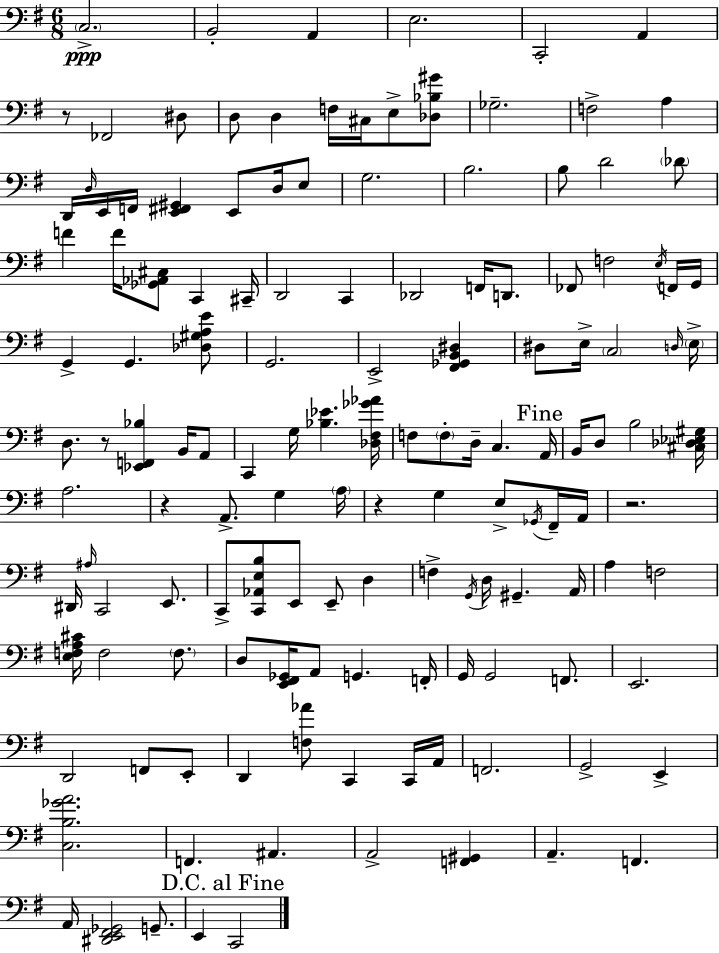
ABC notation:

X:1
T:
M:6/8
L:1/8
K:Em clef=bass
!ppp!!accent!C,6 | .B,,4 A,,2 | E,6 | .C,,4 A,,2 |
z _F,,4 ^D, | D, D,2 =F,/2 ^C,/2 !accent!E, [_D,_B,^G] | !tenuto!_G,6 | !accent!=F,4 A,2 |
D,,/2 {D,/2} E,,/2 =F,,/2 [E,,^F,,^G,,]2 E,, D,/2 E, | G,6 | B,6 | B, D4 _D |
=F2 =F/2 [_G,,_A,,^C,] =C,,2 !tenuto!^C,,/2 | D,,4 C,,2 | _D,,4 =F,,/2 =D,,3/2 | _F,, =F,4 {/E,/2} =F,,/2 G,,/2 |
!accent!G,,2 G,,3 [_D,^G,A,E] | G,,6 | !accent!E,,4 [F,,_G,,B,,^D,]2 | ^D, !accent!E,/2 C,4 {=D,/2} !accent!E,/2 |
D,3/2 z [_E,,=F,,_B,]2 =B,,/2 A,, | C,,2 G,/2 [_B,_E]3 [_D,F,_G_A]/2 | =F, .=F, !tenuto!D,/2 C,3 A,,/2 "^Fine"| B,,/2 D, B,4 [^C,_D,_E,^G,]/2 |
A,6 | z2 !accent!A,,3/2 G,2 A,/2 | z2 G,2 !accent!E, {/_G,,/2} !tenuto!F,,/2 A,,/2 | z6 |
^D,,/2 {^A,/2} C,,4 E,,3/2 | !accent!C,, [C,,_A,,E,B,] E,, !tenuto!E,, D,2 | !accent!=F,2 {/G,,/2} D,/2 !tenuto!^G,,3 A,,/2 | A,2 =F,4 |
[E,=F,A,^C]/2 =F,4 =F,3/2 | D, [E,,F,,_G,,]/2 A,, =G,,3 .=F,,/2 | G,,/2 G,,4 =F,,3/2 | E,,6 |
D,,4 =F,, .E,, | D,,2 [=F,_A] C,,2 C,,/2 =A,,/2 | =F,,6 | !accent!G,,4 !accent!E,,2 |
[C,B,_GA]6 | =F,,3 ^A,,3 | !accent!A,,4 [=F,,^G,,]2 | !tenuto!A,,3 =F,,3 |
A,,/2 [^D,,E,,F,,_G,,]4 !tenuto!=G,,3/2 | E,,2 C,,4 "^D.C. al Fine"|]